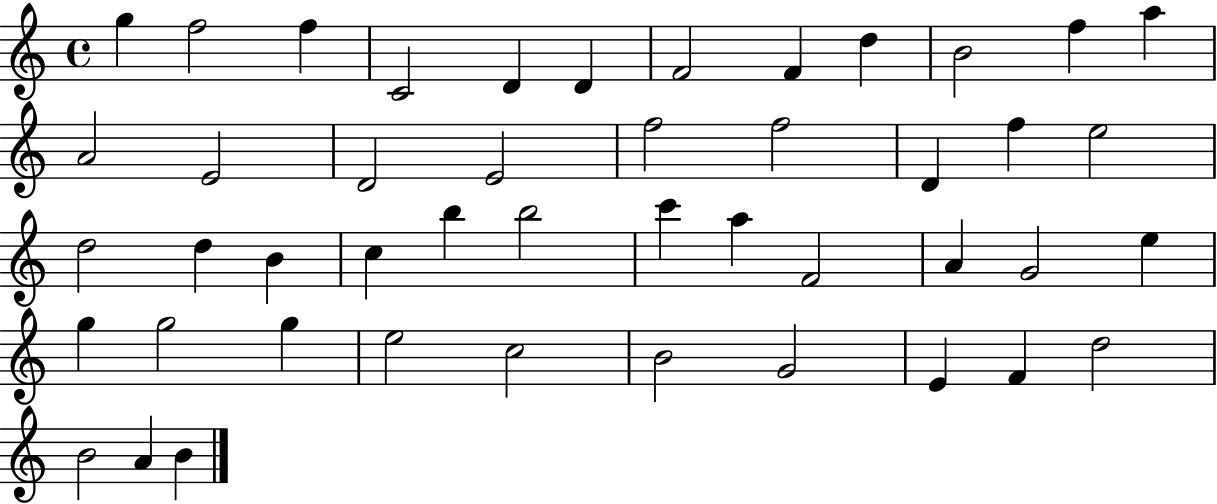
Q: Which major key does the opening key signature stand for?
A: C major